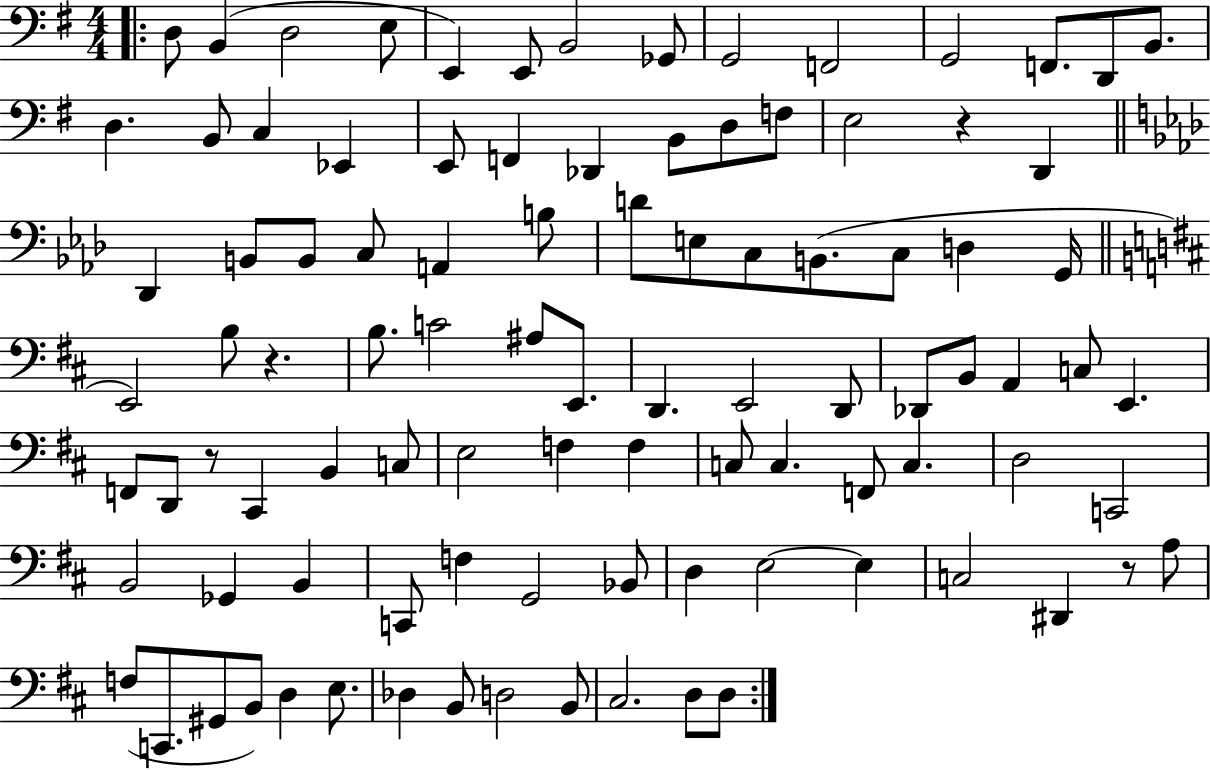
X:1
T:
M:4/4
L:1/8
K:G clef=bass
|: D, (B,,2 D,4 E, | E,,2) E,, B,,4 _G,, | G,,4 =F,,4 | G,,4 =F,,3/2 D,, B,,3/2 |
D,3 B,, C,2 _E,,2 | E,, =F,,2 _D,,2 B,, =D, =F, | E,4 z2 D,,2 ||
K:Ab clef=bass
D,,2 =B,, =B,, C, =A,,2 =B, | =D =E, C, (=B,,3/2 C, =D,2 G,,/2 ||
K:D clef=bass
E,,4) B, z3 | B,3/2 =C4 ^A, E,,3/2 | D,,3 E,,4 D,, | _D,, B,, A,,2 =C, E,,3 |
=F,, D,, z C,,2 B,,2 =C, | E,4 =F,2 =F,2 | =C, =C,3 =F,, =C,3 | D,4 =C,,4 |
B,,4 _G,,2 B,,2 | =C,, =F,2 G,,4 _B,, | D,2 E,4- E,2 | =C,4 ^D,,2 z A, |
(=F, =C,,3/2 ^G,, B,,) D,2 E,3/2 | _D,2 B,, =D,4 B,, | C,6 D, D, :|